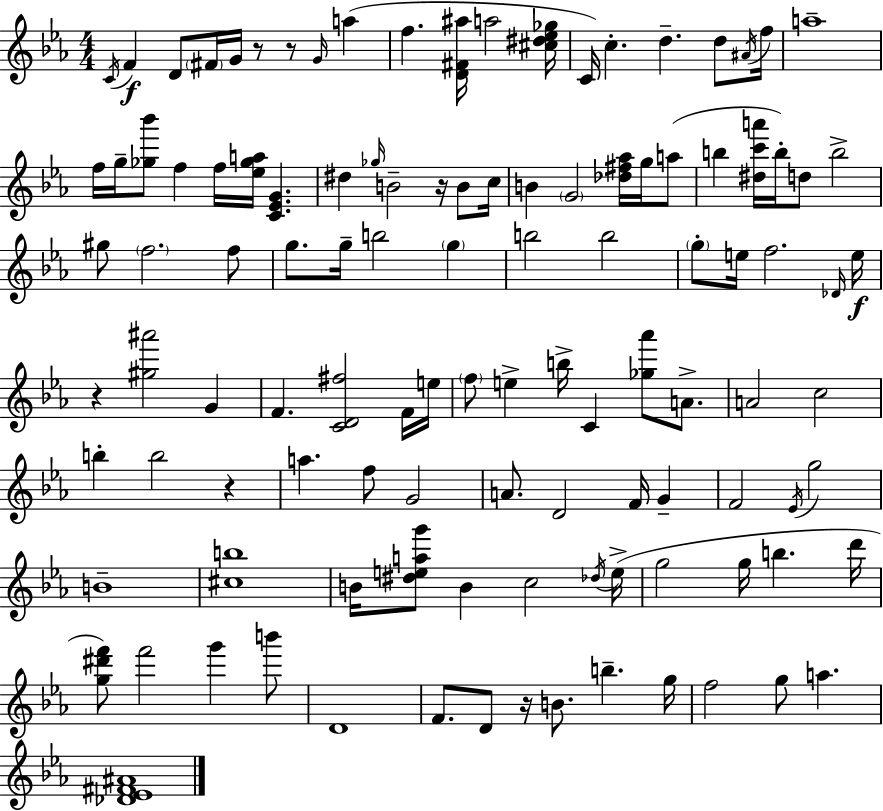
X:1
T:
M:4/4
L:1/8
K:Eb
{/C/2} !f!F2 D ^F/2 G/2 z z {G/2} (=a2 | f3 [D^F^a]/2 =a4 [^c^de_g]/2 | C/2) .c3 !tenuto!d3 d {/^A/2} f/2 | !tenuto!=a8 |
f/2 !tenuto!g/2 [_gb'] f2 f/2 [e_g=a]/2 [CE=G]3 | ^d2 {_g/2} !tenuto!=B4 z/2 =B c/2 | =B2 G4 [_d^fa]/2 g/2 (=a | =b2 [^dc'=a']/2 .=b/2) =d !accent!=b4 |
^g f6 f | g3/2 !tenuto!g/2 =b4 g2 | =b4 =b4 | .g =e/2 f6 {_D/2} !f!=e/2 |
z2 [^g^a']4 =G2 | F3 [CD^f]4 =F/2 =e/2 | f !accent!=e2 !accent!=b/2 C2 [_ga'] !accent!=A3/2 | =A4 c4 |
.=b2 =b4 z2 | =a3 f G4 | =A3/2 D4 F/2 !tenuto!G2 | F4 {/E/2} g4 |
!tenuto!=B8 | [^c=b]8 | =B/2 [^d=e=ag'] =B2 c4 {/_d/2} (!accent!=e/2 | g4 g/2 =b3 d'/2 |
[g^d'f']) f'4 g'2 =b' | D8 | F3/2 D z/2 =B3/2 !tenuto!=b3 g/2 | f4 g =a3 |
[_DE^F^A]8 |]